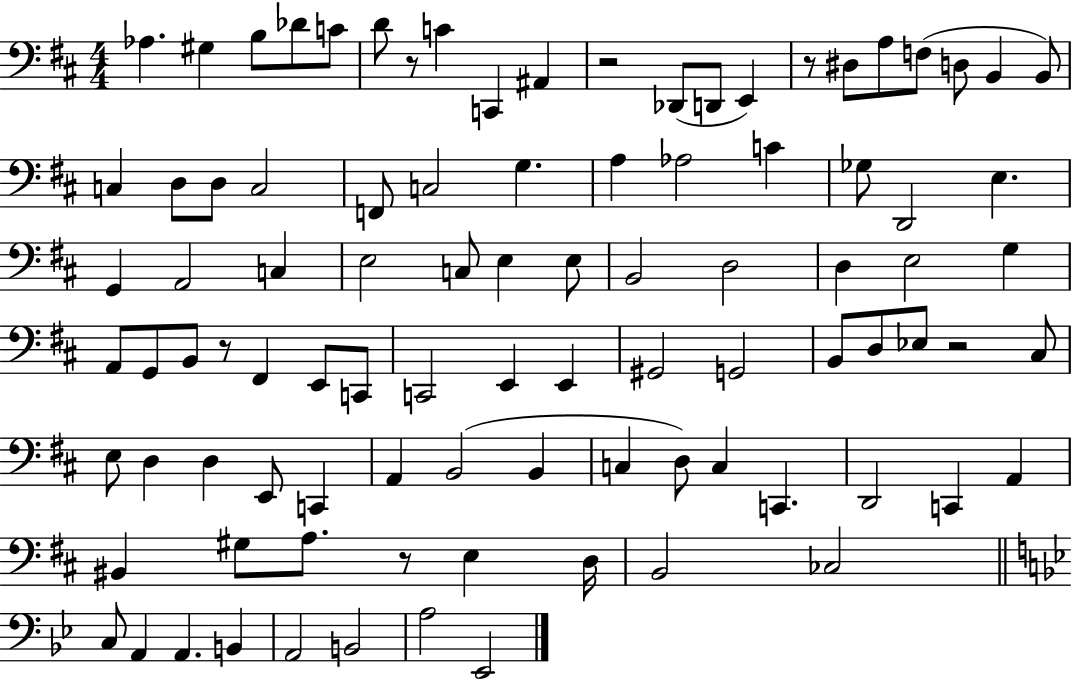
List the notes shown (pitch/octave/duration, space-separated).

Ab3/q. G#3/q B3/e Db4/e C4/e D4/e R/e C4/q C2/q A#2/q R/h Db2/e D2/e E2/q R/e D#3/e A3/e F3/e D3/e B2/q B2/e C3/q D3/e D3/e C3/h F2/e C3/h G3/q. A3/q Ab3/h C4/q Gb3/e D2/h E3/q. G2/q A2/h C3/q E3/h C3/e E3/q E3/e B2/h D3/h D3/q E3/h G3/q A2/e G2/e B2/e R/e F#2/q E2/e C2/e C2/h E2/q E2/q G#2/h G2/h B2/e D3/e Eb3/e R/h C#3/e E3/e D3/q D3/q E2/e C2/q A2/q B2/h B2/q C3/q D3/e C3/q C2/q. D2/h C2/q A2/q B#2/q G#3/e A3/e. R/e E3/q D3/s B2/h Cb3/h C3/e A2/q A2/q. B2/q A2/h B2/h A3/h Eb2/h